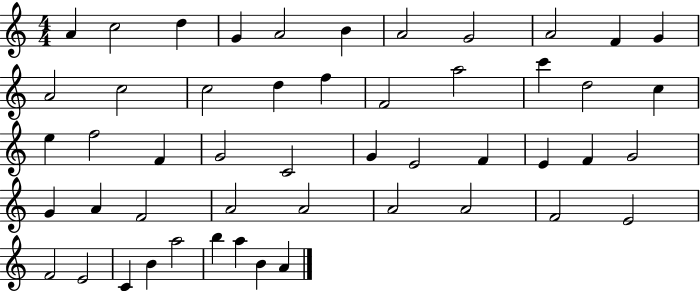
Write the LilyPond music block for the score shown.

{
  \clef treble
  \numericTimeSignature
  \time 4/4
  \key c \major
  a'4 c''2 d''4 | g'4 a'2 b'4 | a'2 g'2 | a'2 f'4 g'4 | \break a'2 c''2 | c''2 d''4 f''4 | f'2 a''2 | c'''4 d''2 c''4 | \break e''4 f''2 f'4 | g'2 c'2 | g'4 e'2 f'4 | e'4 f'4 g'2 | \break g'4 a'4 f'2 | a'2 a'2 | a'2 a'2 | f'2 e'2 | \break f'2 e'2 | c'4 b'4 a''2 | b''4 a''4 b'4 a'4 | \bar "|."
}